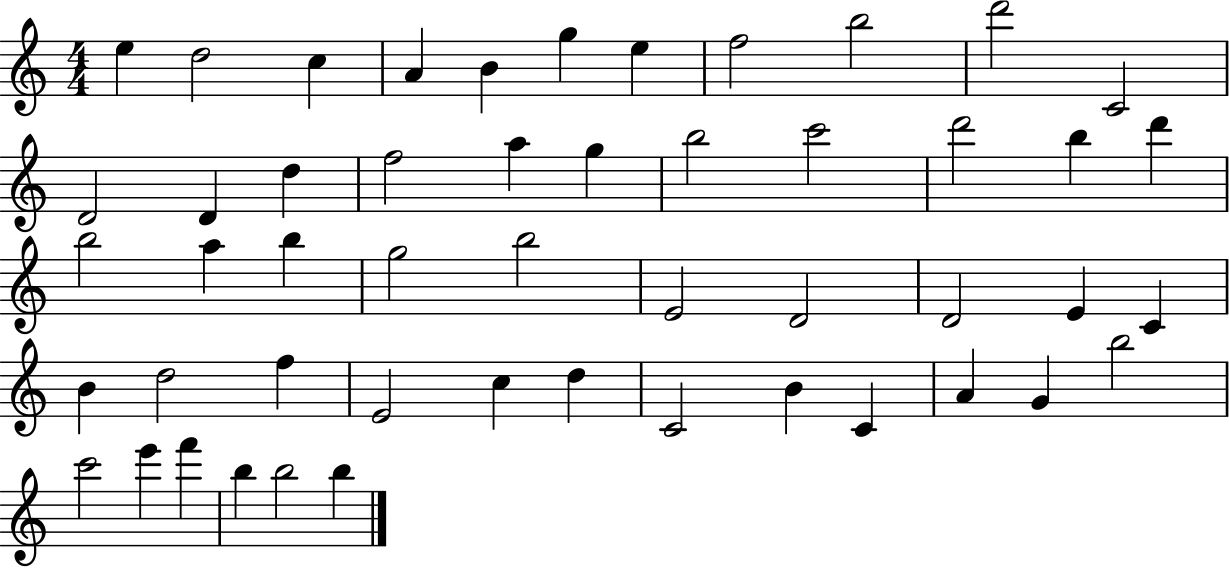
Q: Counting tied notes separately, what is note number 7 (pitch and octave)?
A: E5